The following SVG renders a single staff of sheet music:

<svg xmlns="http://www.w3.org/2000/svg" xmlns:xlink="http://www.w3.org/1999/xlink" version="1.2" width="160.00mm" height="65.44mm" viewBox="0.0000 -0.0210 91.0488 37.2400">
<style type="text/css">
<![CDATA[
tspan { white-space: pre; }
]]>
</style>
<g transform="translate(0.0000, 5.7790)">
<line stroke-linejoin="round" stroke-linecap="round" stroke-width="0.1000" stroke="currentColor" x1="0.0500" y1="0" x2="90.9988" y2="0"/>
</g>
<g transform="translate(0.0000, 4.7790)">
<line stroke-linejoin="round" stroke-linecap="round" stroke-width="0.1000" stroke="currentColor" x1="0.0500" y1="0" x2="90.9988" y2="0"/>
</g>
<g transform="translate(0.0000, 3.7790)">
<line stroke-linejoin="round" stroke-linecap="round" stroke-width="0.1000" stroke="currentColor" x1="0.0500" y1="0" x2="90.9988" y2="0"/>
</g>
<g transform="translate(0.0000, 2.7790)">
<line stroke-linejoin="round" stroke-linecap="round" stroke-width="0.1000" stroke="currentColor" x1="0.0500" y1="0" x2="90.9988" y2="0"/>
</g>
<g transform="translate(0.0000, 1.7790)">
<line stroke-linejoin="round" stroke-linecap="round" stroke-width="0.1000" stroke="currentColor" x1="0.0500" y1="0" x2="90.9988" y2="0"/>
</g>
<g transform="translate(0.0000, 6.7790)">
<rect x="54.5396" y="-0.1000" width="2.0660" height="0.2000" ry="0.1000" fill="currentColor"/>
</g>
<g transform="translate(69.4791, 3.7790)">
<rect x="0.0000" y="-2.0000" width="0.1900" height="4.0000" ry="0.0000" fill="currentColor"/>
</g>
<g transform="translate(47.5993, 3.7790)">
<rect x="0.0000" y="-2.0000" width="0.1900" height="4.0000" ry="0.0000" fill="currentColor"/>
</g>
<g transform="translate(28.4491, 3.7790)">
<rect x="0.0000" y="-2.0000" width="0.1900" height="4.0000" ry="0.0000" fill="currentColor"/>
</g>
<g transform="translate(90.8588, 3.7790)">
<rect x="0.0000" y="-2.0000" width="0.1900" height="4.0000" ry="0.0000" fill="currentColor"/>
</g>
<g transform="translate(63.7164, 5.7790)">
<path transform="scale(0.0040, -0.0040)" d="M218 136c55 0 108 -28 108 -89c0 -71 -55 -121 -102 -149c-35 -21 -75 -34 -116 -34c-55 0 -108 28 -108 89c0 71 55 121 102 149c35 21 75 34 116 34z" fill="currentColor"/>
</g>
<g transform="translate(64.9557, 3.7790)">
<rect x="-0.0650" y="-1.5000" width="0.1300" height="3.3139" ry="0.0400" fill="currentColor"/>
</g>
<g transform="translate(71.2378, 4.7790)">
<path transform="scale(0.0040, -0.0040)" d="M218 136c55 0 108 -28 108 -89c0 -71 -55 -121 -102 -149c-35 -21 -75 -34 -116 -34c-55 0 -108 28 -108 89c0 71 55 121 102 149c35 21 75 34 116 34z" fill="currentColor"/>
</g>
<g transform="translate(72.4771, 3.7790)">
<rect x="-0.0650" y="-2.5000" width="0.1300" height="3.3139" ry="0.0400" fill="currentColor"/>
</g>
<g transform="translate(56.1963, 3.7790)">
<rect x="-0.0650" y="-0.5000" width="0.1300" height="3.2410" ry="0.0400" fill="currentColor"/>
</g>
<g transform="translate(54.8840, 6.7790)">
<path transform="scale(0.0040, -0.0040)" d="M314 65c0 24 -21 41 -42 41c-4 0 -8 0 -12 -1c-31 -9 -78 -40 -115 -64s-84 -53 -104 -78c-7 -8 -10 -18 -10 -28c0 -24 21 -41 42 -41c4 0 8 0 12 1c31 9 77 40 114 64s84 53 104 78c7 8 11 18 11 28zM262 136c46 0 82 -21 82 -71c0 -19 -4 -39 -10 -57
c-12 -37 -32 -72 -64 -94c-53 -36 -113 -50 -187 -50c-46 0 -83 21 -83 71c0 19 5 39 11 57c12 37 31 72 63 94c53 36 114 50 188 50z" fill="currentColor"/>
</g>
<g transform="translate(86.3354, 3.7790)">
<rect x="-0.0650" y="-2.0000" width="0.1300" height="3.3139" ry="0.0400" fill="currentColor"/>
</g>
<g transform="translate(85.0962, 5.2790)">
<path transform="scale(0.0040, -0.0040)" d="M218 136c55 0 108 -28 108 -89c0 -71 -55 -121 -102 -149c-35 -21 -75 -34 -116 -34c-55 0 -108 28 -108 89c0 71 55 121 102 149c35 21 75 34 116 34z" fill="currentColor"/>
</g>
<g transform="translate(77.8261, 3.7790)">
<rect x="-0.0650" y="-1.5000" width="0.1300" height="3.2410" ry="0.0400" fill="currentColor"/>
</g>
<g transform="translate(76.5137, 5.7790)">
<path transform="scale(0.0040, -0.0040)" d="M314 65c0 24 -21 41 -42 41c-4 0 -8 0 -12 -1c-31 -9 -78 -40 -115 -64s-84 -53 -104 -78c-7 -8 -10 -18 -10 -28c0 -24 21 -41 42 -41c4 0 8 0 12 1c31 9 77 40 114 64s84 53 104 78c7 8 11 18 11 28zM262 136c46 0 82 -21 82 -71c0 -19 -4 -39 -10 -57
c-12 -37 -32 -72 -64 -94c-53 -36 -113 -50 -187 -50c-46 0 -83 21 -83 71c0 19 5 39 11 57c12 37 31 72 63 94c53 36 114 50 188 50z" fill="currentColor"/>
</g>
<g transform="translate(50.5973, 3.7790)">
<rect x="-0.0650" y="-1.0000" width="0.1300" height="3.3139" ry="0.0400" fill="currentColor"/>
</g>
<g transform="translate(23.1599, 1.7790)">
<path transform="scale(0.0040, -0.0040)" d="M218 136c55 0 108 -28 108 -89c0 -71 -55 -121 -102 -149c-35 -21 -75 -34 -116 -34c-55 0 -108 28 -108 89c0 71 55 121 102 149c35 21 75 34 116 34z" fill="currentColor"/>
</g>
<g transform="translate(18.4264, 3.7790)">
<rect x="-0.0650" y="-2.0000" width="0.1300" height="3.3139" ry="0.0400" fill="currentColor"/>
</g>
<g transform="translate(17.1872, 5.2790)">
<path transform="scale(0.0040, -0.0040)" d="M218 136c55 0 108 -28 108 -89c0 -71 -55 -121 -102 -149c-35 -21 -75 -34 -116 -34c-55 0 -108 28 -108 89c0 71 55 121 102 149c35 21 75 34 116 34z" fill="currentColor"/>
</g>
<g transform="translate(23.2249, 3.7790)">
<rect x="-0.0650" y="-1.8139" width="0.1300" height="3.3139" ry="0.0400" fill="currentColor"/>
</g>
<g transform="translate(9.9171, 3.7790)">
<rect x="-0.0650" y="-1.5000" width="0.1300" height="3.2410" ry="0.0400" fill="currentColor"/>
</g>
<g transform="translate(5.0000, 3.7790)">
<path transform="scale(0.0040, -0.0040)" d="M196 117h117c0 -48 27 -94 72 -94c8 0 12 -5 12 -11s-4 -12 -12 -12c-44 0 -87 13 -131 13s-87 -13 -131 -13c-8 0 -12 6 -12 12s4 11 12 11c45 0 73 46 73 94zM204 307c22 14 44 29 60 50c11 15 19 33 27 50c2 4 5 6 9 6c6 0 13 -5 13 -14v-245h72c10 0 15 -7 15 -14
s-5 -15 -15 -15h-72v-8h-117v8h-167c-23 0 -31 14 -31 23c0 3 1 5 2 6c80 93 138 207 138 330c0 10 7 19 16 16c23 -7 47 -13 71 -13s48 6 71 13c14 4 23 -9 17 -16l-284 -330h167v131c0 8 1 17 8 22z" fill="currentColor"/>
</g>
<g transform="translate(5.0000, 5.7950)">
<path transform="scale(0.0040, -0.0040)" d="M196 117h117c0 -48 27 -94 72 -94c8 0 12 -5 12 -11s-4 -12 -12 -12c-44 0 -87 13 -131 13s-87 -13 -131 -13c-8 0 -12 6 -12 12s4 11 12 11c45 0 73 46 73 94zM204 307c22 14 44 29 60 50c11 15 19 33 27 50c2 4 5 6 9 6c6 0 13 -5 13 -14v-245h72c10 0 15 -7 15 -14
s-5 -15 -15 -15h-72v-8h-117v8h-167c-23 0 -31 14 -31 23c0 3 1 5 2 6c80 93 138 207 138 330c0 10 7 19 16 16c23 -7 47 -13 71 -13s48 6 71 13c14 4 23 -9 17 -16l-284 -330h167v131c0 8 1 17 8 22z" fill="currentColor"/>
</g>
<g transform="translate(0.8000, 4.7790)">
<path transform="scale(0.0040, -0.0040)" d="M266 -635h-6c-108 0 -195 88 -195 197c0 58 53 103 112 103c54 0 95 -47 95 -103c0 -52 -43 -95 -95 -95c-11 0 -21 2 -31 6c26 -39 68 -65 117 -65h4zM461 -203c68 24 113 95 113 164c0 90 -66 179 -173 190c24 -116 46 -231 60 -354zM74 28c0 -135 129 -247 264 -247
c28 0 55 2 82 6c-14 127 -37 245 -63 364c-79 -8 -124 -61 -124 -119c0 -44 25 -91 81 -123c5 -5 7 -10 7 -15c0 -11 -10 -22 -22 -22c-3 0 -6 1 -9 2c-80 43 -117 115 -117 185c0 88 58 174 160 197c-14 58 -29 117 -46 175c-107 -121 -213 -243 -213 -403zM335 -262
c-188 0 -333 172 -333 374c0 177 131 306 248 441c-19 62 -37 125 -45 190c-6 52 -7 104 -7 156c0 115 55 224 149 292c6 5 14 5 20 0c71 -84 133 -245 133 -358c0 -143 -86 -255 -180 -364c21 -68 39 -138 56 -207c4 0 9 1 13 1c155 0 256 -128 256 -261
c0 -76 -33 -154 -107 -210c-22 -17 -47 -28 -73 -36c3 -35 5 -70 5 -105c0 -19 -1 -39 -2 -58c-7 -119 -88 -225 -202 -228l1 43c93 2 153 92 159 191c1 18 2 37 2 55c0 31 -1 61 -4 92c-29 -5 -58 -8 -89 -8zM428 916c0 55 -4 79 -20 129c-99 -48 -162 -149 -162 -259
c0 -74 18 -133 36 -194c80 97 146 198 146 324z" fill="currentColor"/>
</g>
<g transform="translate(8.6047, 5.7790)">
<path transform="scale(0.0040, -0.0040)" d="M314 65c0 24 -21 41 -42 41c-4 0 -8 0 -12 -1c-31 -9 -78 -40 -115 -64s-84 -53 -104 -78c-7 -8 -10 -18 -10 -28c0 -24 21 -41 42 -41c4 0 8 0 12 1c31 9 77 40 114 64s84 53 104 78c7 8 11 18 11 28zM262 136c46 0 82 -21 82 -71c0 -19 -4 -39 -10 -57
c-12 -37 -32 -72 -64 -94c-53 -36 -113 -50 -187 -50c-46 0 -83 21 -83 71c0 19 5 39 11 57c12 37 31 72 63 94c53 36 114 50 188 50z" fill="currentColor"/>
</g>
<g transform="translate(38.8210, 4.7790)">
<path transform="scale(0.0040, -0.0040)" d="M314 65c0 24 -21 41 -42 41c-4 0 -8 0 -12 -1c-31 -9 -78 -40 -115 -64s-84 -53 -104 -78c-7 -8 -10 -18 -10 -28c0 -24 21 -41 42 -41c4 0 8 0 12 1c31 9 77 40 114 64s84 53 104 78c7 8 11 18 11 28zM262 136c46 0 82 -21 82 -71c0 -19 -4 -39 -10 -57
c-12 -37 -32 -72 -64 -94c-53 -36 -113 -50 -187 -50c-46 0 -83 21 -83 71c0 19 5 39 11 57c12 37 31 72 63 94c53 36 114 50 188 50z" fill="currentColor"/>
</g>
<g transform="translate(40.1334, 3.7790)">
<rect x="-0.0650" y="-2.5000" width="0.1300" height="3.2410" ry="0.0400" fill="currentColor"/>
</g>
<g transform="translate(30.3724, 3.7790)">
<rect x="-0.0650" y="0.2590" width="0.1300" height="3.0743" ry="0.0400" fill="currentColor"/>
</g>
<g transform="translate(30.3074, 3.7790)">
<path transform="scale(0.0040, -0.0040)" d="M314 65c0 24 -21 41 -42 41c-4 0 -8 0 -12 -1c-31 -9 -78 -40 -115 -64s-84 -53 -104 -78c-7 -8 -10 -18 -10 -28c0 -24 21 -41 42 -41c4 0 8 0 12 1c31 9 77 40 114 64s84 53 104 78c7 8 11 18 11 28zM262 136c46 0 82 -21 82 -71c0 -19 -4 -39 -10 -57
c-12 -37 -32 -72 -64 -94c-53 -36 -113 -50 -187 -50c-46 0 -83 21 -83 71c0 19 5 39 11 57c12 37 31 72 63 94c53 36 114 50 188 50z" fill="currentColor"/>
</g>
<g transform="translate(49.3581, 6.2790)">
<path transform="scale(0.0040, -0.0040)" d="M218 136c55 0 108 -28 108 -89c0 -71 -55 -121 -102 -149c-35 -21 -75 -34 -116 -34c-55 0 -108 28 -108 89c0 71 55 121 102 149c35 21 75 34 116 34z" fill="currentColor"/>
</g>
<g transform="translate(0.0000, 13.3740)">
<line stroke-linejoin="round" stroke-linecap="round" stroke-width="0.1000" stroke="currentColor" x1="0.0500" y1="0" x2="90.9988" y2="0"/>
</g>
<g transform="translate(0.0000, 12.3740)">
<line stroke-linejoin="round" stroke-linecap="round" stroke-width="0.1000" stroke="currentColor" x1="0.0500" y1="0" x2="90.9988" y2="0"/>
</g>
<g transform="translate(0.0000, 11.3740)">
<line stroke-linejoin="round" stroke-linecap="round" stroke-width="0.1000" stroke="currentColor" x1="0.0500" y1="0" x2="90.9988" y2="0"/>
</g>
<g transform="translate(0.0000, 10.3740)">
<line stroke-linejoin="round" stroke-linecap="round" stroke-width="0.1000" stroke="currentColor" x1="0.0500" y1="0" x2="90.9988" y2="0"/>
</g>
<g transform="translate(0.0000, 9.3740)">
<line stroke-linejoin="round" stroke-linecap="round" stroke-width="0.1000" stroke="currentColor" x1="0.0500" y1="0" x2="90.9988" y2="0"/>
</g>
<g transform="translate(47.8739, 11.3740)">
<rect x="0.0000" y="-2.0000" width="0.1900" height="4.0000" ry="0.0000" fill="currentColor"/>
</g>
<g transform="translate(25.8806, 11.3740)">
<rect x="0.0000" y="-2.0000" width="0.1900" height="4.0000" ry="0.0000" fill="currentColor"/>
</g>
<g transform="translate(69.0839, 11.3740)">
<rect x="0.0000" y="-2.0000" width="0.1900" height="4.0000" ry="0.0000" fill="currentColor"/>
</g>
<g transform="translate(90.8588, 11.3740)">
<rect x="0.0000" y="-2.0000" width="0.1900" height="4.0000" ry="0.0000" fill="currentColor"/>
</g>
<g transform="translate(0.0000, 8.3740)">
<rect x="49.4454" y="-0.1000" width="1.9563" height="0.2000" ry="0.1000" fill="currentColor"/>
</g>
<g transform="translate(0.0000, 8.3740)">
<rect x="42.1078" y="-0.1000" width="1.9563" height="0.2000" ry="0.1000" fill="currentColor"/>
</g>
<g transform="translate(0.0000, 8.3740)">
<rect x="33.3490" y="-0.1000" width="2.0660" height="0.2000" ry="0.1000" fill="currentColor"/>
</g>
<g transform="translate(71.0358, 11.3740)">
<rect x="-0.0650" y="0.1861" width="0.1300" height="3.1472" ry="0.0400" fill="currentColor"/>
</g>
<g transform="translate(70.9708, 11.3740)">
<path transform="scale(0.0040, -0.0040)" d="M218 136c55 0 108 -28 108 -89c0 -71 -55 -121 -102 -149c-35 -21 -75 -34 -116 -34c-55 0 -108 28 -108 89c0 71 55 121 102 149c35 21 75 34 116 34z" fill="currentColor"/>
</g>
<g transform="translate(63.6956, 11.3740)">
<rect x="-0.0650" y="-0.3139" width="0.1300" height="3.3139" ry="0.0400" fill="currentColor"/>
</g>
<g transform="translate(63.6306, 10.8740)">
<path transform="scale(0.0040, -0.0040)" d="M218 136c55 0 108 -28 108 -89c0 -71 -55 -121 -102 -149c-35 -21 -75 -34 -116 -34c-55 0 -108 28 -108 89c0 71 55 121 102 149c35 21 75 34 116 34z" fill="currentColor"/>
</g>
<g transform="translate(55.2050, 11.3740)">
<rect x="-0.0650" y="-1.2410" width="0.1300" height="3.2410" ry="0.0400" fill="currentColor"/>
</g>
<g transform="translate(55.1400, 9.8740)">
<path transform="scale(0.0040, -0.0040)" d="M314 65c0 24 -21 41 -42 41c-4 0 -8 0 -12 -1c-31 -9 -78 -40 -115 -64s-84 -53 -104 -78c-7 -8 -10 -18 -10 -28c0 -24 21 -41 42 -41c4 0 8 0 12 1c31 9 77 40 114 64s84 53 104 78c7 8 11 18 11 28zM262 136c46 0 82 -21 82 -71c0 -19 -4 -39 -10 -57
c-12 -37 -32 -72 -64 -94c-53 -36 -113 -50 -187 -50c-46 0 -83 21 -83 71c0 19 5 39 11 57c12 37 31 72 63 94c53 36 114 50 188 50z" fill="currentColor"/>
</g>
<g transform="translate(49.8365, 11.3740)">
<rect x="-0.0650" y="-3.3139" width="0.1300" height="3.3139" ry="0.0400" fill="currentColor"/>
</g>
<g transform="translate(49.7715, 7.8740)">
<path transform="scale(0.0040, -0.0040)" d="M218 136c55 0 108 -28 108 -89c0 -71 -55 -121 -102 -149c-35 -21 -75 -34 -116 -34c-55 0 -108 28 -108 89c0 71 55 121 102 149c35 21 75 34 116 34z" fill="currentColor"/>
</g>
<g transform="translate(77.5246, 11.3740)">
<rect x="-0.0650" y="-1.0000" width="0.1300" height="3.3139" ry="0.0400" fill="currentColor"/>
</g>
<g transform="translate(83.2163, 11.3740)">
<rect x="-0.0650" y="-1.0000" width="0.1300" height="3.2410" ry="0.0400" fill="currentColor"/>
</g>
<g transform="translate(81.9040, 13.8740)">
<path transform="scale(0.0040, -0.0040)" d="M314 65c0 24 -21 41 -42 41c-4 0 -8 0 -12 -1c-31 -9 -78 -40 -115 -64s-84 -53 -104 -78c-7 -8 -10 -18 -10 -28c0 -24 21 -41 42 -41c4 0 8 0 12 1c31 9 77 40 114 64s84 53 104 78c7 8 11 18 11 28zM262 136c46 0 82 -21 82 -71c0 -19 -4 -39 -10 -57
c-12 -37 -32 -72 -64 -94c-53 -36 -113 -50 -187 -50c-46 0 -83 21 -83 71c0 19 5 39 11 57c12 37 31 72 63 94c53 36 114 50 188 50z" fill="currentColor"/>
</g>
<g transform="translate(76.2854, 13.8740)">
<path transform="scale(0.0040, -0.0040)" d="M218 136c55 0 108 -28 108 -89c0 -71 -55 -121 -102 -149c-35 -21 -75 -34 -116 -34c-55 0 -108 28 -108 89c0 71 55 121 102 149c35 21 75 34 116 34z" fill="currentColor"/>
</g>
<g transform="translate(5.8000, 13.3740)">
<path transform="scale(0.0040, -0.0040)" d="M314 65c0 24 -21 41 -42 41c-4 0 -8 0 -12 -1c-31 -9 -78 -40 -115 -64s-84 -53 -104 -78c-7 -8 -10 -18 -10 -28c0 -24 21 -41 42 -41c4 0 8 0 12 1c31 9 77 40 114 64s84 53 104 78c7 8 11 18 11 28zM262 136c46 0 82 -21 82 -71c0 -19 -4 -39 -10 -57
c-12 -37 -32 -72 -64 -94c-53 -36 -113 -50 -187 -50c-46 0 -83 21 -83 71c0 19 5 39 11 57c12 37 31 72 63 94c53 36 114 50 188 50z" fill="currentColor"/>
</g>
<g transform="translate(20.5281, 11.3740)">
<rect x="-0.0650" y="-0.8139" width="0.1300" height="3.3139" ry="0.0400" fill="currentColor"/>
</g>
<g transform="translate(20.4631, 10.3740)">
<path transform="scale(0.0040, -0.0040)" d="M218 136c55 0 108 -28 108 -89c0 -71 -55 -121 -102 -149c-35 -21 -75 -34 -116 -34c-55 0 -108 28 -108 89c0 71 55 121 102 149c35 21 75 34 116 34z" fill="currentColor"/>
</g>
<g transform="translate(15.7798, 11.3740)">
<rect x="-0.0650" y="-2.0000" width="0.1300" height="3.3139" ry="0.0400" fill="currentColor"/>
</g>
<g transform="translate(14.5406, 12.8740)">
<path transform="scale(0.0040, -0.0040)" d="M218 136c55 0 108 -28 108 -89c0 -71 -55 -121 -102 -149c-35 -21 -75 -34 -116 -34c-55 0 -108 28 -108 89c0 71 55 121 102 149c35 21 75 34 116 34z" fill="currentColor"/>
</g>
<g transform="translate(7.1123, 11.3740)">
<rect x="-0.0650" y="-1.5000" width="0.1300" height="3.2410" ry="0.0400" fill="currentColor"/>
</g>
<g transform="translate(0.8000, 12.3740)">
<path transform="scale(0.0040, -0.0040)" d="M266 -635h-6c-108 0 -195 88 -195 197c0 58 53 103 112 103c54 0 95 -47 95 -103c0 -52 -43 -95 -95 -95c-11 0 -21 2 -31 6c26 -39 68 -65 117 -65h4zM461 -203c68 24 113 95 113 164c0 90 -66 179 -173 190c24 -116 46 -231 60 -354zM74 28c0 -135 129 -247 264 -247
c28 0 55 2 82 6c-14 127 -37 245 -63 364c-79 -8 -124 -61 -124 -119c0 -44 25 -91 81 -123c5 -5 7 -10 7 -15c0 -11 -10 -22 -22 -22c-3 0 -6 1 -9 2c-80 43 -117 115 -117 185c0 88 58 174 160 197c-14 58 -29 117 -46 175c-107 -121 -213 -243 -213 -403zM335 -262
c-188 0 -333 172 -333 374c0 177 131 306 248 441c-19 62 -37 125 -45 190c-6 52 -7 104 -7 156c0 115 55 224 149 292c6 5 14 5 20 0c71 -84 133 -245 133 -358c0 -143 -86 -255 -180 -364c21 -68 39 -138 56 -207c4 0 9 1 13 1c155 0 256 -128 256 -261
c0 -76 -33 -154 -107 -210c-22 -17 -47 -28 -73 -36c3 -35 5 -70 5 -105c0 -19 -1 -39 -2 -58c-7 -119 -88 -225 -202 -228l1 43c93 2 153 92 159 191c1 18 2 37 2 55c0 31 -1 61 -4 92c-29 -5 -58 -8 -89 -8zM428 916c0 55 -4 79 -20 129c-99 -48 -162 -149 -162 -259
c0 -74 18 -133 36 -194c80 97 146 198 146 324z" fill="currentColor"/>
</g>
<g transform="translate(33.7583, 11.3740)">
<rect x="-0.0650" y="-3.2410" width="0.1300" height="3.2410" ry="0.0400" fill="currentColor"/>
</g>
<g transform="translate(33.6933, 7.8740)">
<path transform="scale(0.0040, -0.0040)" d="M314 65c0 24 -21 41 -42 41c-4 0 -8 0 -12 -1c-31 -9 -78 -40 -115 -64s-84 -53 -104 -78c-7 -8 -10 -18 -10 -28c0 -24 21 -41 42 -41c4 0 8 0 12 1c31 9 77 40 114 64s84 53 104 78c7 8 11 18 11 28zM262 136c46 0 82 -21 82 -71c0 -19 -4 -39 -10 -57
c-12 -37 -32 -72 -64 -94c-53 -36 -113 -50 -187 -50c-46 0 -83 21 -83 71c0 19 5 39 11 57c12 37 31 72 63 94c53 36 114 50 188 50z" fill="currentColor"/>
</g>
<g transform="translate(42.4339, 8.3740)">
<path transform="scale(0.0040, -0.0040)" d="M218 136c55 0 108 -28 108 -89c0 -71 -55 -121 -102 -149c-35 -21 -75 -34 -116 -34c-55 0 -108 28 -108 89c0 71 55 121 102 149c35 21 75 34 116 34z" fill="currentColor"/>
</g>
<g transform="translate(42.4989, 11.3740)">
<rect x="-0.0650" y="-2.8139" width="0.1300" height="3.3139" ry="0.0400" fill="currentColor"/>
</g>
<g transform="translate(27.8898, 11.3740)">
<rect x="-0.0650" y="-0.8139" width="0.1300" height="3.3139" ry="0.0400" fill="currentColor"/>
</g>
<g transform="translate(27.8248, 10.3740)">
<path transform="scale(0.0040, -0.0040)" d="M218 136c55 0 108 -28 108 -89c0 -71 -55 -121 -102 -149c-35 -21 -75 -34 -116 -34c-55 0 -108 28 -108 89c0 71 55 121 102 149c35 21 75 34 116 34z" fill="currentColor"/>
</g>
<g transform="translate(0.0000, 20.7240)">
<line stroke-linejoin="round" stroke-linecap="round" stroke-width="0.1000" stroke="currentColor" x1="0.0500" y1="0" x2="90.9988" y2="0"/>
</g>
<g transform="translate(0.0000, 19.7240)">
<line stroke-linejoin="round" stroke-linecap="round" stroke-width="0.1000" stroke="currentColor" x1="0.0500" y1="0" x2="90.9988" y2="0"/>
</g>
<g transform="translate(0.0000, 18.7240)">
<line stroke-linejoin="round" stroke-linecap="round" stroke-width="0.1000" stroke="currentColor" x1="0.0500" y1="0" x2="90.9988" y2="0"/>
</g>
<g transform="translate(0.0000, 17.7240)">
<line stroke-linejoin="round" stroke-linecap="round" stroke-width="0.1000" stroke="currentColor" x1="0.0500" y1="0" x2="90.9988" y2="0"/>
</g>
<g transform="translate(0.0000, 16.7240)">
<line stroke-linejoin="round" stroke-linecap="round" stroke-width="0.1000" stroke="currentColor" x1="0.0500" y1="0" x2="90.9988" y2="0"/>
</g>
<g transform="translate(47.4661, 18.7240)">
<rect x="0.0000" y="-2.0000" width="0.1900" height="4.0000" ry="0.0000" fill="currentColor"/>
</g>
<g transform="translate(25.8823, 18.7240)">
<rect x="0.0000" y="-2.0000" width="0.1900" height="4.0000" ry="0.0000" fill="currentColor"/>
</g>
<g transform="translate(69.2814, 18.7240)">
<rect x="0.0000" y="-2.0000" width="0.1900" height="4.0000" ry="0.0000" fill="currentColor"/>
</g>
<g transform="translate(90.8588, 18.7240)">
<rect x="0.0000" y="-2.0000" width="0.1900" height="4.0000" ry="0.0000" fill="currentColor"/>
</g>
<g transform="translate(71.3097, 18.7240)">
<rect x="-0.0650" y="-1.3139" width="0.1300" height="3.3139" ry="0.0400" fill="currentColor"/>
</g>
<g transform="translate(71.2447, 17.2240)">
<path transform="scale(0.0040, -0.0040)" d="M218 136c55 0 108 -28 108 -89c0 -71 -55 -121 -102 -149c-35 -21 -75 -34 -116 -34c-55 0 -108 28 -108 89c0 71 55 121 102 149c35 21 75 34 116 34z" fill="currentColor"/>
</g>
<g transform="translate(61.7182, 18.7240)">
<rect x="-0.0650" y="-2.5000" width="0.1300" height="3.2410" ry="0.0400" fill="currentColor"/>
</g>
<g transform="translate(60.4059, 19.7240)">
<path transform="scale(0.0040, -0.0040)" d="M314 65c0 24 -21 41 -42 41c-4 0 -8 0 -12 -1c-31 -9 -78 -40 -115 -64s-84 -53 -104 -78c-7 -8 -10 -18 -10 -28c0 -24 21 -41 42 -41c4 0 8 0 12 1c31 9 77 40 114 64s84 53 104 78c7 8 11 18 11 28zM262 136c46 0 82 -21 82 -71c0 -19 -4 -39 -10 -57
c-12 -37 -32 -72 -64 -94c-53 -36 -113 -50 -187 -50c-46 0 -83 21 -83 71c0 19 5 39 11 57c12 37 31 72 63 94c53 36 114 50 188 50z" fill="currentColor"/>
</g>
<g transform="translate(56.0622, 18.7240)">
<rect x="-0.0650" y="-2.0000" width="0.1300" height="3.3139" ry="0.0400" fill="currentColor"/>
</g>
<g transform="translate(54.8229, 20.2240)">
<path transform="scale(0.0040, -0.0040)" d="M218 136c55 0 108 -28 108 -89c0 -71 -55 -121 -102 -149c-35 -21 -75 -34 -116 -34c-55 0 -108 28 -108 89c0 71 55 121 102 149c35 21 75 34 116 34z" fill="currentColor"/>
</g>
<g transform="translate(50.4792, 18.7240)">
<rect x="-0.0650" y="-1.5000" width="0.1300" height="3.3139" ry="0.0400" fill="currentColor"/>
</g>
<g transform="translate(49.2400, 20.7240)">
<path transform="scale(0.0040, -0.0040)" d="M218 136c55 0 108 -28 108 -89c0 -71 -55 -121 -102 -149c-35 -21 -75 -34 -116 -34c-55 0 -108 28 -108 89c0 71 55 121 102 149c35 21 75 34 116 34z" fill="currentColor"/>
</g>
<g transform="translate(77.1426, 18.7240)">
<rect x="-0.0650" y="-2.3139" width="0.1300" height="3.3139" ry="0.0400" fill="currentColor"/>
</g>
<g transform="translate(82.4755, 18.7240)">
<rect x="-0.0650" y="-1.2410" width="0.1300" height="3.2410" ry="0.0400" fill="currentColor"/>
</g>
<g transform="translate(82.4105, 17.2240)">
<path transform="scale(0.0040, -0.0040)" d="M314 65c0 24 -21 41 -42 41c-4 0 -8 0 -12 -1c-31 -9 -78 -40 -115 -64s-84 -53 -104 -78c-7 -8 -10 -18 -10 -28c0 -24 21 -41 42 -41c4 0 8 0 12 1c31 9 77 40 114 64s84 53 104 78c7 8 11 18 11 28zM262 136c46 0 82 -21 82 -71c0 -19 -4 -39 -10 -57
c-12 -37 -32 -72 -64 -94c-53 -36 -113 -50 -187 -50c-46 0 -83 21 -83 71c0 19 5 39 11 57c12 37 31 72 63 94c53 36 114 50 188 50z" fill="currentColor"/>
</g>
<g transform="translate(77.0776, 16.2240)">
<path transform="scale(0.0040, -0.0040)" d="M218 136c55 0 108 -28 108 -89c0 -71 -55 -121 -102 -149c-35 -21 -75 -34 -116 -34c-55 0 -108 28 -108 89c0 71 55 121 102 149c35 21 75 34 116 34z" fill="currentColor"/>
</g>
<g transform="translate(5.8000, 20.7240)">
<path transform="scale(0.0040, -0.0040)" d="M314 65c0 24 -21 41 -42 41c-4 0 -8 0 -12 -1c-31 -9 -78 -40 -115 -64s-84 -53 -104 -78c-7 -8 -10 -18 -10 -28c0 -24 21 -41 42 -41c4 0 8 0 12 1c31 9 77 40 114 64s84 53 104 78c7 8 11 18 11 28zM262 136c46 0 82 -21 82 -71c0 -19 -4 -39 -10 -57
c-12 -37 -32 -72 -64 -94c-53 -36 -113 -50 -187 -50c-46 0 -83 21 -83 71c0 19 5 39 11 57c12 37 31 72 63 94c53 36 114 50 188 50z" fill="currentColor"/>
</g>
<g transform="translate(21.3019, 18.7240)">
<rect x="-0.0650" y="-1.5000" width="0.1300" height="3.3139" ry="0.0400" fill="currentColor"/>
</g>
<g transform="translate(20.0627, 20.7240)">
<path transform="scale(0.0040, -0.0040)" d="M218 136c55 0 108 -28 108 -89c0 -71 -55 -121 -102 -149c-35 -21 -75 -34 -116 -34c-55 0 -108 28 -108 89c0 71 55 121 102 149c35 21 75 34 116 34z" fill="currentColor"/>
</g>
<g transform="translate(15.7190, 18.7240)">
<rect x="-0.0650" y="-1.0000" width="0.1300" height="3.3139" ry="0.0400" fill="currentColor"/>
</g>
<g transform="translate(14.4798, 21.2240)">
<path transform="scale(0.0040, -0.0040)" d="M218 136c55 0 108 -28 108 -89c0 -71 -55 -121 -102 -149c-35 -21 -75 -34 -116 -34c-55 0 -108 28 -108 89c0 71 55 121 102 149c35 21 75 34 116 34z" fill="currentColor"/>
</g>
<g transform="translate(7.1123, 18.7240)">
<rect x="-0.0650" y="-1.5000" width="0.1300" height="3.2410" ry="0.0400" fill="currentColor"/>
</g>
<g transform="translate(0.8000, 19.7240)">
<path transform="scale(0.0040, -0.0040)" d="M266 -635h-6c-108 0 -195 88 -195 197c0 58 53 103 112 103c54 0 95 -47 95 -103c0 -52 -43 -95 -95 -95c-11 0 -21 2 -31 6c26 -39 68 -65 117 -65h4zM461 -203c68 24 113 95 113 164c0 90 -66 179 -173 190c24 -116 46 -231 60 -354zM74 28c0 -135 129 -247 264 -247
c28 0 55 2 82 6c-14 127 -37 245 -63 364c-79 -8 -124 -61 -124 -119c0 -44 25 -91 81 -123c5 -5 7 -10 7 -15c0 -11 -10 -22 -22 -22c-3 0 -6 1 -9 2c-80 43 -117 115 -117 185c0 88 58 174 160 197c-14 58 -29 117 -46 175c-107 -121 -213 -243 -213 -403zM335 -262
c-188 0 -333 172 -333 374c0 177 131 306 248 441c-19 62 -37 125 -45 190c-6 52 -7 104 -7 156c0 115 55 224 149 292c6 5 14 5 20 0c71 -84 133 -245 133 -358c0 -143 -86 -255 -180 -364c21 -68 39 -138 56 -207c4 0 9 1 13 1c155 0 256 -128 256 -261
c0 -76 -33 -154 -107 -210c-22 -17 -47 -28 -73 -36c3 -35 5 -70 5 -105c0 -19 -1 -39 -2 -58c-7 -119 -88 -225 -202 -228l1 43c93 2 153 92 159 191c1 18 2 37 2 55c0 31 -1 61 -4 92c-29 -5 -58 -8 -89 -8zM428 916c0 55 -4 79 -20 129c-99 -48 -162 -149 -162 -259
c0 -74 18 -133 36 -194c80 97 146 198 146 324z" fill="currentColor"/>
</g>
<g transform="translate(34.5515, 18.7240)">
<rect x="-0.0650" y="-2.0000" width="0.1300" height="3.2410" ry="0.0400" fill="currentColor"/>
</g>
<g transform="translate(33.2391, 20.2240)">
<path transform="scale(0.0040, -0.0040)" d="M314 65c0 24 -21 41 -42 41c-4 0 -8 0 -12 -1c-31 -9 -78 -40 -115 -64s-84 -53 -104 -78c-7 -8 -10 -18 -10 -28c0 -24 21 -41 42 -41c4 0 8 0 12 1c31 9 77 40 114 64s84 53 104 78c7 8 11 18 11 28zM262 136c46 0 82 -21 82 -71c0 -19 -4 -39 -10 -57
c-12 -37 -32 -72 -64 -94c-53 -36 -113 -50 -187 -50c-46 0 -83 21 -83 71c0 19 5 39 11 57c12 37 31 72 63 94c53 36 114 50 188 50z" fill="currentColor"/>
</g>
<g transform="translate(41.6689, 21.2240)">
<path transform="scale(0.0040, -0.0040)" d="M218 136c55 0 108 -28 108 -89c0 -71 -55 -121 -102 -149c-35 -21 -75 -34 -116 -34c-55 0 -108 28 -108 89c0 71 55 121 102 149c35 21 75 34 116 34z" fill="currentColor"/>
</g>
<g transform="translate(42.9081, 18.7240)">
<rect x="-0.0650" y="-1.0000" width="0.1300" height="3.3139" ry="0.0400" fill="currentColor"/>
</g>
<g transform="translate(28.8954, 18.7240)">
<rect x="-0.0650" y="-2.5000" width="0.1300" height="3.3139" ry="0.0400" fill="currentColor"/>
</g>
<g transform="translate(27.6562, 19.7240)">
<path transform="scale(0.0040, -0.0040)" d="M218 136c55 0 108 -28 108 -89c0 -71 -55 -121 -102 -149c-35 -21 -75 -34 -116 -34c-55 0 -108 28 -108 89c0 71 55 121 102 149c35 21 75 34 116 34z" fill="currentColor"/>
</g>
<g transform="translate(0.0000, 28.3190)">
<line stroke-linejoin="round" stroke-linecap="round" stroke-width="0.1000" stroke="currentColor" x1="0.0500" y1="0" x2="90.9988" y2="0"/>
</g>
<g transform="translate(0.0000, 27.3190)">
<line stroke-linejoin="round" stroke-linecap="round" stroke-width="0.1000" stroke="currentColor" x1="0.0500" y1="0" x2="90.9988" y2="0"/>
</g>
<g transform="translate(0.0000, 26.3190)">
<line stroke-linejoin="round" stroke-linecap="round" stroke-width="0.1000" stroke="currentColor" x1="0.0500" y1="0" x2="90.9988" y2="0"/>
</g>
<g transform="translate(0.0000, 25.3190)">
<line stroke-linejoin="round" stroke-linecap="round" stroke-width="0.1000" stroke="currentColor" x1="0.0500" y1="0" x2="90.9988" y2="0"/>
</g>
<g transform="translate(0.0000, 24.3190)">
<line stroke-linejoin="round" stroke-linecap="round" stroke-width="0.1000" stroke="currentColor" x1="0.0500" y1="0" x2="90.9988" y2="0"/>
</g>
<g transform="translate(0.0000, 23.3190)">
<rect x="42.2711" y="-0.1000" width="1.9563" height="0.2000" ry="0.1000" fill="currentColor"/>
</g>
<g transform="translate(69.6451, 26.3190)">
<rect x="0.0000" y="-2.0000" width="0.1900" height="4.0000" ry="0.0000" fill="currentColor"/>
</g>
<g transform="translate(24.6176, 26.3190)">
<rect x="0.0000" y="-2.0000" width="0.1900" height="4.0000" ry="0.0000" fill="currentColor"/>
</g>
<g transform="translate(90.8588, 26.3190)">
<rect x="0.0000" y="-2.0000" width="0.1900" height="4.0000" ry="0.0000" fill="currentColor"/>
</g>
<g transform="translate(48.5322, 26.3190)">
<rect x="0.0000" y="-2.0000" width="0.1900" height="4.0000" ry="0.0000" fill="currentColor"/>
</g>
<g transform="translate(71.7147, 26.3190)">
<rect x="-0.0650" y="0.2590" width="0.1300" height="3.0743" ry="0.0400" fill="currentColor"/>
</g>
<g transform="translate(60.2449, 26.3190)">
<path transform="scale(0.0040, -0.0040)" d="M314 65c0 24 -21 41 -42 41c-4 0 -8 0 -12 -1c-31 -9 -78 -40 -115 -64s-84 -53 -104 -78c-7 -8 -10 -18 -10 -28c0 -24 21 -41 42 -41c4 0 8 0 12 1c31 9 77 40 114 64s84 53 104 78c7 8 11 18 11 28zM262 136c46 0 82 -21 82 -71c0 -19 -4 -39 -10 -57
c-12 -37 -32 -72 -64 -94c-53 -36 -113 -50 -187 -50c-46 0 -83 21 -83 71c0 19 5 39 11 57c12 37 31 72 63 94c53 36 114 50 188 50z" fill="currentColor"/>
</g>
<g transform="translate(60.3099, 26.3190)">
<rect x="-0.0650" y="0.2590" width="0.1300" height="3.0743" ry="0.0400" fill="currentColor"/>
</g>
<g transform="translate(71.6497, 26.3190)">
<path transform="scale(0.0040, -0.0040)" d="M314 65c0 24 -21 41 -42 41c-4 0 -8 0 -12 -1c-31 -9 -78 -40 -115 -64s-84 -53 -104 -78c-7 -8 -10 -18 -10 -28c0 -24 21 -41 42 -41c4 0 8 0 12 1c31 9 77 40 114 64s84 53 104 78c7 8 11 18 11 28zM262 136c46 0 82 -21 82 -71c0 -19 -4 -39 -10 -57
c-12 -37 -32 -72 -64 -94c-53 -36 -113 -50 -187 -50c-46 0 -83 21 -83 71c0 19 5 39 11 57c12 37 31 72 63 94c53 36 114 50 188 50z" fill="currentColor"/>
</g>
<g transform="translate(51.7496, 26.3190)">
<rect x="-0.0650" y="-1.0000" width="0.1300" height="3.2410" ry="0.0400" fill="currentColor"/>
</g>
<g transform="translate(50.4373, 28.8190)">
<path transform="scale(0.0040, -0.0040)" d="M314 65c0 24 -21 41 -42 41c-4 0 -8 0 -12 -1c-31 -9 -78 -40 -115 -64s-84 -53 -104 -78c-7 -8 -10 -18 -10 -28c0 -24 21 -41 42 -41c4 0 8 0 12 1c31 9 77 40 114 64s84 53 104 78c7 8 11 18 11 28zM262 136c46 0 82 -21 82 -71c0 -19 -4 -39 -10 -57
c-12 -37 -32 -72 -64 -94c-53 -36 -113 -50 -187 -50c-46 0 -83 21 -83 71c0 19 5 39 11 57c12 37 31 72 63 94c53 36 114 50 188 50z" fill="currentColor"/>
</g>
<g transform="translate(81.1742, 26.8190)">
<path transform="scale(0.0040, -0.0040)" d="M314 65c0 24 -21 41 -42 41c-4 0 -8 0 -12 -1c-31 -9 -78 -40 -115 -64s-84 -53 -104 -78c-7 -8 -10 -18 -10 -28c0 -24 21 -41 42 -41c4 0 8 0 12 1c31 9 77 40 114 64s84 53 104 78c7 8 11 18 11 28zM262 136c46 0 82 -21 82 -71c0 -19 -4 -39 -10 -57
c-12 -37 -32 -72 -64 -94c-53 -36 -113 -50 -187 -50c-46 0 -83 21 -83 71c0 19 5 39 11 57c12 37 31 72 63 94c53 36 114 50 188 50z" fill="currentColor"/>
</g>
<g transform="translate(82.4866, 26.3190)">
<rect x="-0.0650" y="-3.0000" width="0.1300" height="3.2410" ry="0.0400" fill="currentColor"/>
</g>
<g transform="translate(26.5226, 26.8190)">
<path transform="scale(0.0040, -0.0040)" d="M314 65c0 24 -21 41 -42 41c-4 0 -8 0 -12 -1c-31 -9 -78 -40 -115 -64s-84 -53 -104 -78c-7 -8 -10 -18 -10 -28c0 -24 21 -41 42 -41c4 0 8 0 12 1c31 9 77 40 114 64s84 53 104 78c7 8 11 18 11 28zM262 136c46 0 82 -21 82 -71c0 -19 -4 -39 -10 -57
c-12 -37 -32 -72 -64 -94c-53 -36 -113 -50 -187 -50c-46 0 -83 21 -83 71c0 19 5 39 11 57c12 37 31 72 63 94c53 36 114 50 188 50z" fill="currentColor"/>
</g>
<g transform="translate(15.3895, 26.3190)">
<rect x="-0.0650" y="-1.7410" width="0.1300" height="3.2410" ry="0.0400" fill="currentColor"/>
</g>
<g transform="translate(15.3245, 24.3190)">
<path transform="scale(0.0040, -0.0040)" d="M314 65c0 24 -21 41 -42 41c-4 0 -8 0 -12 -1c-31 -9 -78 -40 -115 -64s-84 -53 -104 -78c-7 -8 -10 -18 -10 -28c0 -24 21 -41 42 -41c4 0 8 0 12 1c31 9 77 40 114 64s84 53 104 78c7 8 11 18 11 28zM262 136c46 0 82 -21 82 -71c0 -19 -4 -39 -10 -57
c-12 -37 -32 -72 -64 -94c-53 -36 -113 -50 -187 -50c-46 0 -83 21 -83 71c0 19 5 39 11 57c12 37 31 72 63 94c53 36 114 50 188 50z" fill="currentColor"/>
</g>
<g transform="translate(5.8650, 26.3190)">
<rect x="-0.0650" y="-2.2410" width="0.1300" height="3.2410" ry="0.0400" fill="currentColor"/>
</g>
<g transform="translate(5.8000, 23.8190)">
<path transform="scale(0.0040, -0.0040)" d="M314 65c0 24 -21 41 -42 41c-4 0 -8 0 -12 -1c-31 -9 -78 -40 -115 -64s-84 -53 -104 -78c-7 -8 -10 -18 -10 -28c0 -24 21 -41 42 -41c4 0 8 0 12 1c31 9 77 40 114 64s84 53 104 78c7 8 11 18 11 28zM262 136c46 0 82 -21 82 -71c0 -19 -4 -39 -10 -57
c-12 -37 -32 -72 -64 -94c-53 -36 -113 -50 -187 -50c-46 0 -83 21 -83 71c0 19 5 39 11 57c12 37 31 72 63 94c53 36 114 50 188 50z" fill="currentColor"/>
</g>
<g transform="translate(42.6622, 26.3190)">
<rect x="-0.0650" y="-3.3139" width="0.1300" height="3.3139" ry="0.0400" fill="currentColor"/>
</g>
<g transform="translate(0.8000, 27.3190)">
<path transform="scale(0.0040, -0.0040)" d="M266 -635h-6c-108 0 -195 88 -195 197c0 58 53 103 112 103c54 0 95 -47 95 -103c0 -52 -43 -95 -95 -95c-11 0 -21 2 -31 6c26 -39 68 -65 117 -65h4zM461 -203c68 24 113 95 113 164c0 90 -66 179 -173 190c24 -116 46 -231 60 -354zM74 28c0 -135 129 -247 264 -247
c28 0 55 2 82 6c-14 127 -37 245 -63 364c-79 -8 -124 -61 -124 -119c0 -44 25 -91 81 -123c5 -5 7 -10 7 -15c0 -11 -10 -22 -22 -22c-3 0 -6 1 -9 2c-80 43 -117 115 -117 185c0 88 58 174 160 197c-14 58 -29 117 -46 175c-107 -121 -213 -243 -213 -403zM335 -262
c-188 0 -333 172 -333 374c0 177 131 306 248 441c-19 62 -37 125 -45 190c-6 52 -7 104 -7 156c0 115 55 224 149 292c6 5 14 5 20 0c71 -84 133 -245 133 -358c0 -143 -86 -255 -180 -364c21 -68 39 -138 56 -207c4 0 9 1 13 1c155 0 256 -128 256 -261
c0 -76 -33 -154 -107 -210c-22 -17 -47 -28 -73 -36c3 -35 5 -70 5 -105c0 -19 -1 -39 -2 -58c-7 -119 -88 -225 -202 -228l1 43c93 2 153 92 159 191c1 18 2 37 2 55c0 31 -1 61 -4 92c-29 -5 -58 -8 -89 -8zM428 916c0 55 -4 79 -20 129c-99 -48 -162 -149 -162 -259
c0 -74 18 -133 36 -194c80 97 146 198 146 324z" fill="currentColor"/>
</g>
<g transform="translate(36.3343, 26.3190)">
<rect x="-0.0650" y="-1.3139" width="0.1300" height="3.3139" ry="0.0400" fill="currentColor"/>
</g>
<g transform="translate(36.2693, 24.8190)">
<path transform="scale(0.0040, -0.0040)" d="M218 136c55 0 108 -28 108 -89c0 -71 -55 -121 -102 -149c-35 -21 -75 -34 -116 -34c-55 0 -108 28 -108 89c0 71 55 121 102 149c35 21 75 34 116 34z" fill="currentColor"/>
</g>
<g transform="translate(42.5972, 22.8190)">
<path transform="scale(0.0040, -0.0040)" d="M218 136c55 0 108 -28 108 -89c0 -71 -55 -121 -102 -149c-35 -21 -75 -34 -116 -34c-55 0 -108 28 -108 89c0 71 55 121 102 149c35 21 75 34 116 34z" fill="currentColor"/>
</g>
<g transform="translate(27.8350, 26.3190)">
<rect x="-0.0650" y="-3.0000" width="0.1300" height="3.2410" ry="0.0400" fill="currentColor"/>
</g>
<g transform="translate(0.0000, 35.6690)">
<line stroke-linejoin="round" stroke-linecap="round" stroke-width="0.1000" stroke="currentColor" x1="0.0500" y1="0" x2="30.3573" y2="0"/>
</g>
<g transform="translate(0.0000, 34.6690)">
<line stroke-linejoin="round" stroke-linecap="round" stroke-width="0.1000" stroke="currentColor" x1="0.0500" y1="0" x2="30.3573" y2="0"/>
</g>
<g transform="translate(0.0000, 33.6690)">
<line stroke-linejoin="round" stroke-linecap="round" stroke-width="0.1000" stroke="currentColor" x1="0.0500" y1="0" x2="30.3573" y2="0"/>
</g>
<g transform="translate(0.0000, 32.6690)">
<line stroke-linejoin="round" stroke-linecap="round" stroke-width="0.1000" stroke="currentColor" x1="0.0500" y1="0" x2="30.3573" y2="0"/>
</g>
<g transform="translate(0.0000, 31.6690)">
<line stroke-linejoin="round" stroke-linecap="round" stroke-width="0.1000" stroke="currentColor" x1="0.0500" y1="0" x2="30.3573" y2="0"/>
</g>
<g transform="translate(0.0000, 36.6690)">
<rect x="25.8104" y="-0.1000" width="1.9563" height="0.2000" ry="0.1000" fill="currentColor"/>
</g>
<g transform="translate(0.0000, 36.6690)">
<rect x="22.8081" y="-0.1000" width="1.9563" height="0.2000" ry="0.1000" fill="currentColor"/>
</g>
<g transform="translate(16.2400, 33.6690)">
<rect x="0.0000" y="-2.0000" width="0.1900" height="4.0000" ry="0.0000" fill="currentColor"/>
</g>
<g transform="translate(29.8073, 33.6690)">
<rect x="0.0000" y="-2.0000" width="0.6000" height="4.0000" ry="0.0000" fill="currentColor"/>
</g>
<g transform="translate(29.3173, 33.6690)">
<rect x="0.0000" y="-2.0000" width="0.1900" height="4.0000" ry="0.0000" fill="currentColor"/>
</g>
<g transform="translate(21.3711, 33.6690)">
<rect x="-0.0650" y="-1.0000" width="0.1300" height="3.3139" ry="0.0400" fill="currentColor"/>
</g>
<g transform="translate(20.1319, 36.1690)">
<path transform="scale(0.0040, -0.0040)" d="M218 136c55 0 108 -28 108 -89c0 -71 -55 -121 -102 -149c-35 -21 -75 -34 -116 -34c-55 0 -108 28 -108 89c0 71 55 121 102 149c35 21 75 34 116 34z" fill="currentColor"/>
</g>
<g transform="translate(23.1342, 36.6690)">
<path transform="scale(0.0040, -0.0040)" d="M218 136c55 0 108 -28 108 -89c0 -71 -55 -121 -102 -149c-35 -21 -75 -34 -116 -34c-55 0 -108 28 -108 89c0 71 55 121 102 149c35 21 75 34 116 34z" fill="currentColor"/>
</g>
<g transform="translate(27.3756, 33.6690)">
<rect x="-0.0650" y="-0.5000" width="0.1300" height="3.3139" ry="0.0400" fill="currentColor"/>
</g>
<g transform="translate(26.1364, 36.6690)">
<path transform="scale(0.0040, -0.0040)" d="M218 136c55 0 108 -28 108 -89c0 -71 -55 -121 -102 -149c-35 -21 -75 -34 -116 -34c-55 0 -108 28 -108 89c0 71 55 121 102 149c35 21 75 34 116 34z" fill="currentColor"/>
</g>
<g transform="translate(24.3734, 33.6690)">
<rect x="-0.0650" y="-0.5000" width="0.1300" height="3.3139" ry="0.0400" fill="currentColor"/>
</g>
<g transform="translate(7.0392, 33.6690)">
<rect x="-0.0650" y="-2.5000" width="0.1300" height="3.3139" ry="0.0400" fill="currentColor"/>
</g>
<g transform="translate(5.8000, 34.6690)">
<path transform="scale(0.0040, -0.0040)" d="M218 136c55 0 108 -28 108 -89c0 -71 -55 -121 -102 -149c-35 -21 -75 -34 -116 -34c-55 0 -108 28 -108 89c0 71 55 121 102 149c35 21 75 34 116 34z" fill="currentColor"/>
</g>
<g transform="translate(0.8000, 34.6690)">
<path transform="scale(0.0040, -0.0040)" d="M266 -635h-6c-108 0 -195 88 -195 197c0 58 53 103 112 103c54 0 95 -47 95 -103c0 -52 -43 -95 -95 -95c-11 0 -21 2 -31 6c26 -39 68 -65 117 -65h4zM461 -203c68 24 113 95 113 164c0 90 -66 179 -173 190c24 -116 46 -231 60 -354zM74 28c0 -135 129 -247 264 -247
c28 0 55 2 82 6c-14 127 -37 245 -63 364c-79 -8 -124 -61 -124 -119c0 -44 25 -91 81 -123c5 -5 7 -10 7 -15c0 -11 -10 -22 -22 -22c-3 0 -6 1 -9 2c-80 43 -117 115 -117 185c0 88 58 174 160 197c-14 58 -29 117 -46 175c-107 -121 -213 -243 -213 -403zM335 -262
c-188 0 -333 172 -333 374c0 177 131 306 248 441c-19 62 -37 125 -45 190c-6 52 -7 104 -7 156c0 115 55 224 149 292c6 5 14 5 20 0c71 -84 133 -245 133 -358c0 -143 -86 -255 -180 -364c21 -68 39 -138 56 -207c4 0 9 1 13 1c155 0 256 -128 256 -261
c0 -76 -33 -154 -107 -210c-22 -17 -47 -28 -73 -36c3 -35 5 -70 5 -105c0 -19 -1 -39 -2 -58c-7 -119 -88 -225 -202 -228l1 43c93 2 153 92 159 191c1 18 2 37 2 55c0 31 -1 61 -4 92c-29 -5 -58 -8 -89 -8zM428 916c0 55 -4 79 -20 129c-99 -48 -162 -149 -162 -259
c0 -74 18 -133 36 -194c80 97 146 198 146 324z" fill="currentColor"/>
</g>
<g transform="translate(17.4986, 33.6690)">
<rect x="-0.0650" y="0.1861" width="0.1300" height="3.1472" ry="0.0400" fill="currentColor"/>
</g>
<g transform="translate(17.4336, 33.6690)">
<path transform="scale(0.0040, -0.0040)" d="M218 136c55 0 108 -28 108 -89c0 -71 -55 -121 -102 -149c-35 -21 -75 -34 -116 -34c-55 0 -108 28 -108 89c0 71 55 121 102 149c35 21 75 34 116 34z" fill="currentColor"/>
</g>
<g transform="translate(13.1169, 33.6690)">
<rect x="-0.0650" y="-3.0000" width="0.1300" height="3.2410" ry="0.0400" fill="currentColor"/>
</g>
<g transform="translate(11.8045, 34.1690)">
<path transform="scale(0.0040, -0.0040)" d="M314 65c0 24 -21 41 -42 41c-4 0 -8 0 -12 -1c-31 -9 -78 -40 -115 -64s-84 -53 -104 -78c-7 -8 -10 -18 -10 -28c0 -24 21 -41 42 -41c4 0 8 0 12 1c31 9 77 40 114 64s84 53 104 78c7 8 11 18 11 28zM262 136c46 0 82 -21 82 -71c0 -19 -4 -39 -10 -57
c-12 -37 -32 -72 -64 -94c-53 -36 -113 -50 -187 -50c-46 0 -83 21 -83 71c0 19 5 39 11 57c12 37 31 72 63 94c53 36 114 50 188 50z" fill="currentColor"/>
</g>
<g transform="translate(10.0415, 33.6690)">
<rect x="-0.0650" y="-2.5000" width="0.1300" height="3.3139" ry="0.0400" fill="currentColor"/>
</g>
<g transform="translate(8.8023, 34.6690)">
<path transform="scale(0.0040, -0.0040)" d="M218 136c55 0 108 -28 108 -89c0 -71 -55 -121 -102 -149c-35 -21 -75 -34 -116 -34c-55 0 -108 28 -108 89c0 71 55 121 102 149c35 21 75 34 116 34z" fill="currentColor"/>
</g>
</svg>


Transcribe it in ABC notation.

X:1
T:
M:4/4
L:1/8
K:C
E4 F2 f2 | B4 G4 | D2 C4 E2 | G2 E4 F2 |
E4 F2 d2 | d2 b4 a2 | b2 e4 c2 | B2 D2 D4 |
E4 D2 E2 | G2 F4 D2 | E2 F2 G4 | e2 g2 e4 |
g4 f4 | A4 e2 b2 | D4 B4 | B4 A4 |
G2 G2 A4 | B2 D2 C2 C2 |]